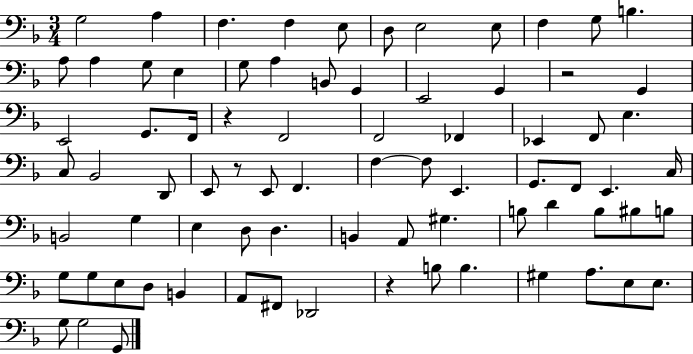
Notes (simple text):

G3/h A3/q F3/q. F3/q E3/e D3/e E3/h E3/e F3/q G3/e B3/q. A3/e A3/q G3/e E3/q G3/e A3/q B2/e G2/q E2/h G2/q R/h G2/q E2/h G2/e. F2/s R/q F2/h F2/h Fb2/q Eb2/q F2/e E3/q. C3/e Bb2/h D2/e E2/e R/e E2/e F2/q. F3/q F3/e E2/q. G2/e. F2/e E2/q. C3/s B2/h G3/q E3/q D3/e D3/q. B2/q A2/e G#3/q. B3/e D4/q B3/e B#3/e B3/e G3/e G3/e E3/e D3/e B2/q A2/e F#2/e Db2/h R/q B3/e B3/q. G#3/q A3/e. E3/e E3/e. G3/e G3/h G2/e